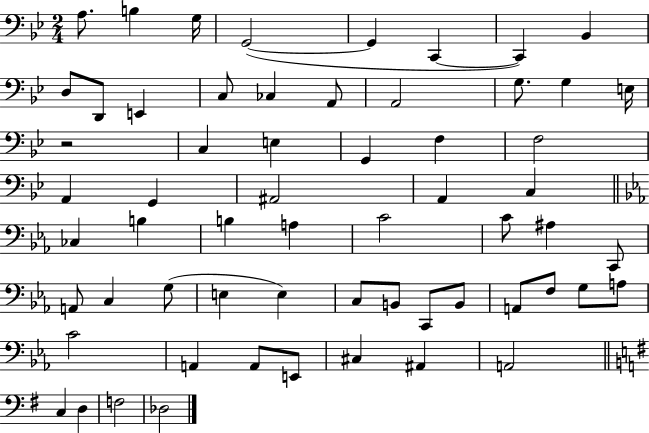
A3/e. B3/q G3/s G2/h G2/q C2/q C2/q Bb2/q D3/e D2/e E2/q C3/e Cb3/q A2/e A2/h G3/e. G3/q E3/s R/h C3/q E3/q G2/q F3/q F3/h A2/q G2/q A#2/h A2/q C3/q Cb3/q B3/q B3/q A3/q C4/h C4/e A#3/q C2/e A2/e C3/q G3/e E3/q E3/q C3/e B2/e C2/e B2/e A2/e F3/e G3/e A3/e C4/h A2/q A2/e E2/e C#3/q A#2/q A2/h C3/q D3/q F3/h Db3/h